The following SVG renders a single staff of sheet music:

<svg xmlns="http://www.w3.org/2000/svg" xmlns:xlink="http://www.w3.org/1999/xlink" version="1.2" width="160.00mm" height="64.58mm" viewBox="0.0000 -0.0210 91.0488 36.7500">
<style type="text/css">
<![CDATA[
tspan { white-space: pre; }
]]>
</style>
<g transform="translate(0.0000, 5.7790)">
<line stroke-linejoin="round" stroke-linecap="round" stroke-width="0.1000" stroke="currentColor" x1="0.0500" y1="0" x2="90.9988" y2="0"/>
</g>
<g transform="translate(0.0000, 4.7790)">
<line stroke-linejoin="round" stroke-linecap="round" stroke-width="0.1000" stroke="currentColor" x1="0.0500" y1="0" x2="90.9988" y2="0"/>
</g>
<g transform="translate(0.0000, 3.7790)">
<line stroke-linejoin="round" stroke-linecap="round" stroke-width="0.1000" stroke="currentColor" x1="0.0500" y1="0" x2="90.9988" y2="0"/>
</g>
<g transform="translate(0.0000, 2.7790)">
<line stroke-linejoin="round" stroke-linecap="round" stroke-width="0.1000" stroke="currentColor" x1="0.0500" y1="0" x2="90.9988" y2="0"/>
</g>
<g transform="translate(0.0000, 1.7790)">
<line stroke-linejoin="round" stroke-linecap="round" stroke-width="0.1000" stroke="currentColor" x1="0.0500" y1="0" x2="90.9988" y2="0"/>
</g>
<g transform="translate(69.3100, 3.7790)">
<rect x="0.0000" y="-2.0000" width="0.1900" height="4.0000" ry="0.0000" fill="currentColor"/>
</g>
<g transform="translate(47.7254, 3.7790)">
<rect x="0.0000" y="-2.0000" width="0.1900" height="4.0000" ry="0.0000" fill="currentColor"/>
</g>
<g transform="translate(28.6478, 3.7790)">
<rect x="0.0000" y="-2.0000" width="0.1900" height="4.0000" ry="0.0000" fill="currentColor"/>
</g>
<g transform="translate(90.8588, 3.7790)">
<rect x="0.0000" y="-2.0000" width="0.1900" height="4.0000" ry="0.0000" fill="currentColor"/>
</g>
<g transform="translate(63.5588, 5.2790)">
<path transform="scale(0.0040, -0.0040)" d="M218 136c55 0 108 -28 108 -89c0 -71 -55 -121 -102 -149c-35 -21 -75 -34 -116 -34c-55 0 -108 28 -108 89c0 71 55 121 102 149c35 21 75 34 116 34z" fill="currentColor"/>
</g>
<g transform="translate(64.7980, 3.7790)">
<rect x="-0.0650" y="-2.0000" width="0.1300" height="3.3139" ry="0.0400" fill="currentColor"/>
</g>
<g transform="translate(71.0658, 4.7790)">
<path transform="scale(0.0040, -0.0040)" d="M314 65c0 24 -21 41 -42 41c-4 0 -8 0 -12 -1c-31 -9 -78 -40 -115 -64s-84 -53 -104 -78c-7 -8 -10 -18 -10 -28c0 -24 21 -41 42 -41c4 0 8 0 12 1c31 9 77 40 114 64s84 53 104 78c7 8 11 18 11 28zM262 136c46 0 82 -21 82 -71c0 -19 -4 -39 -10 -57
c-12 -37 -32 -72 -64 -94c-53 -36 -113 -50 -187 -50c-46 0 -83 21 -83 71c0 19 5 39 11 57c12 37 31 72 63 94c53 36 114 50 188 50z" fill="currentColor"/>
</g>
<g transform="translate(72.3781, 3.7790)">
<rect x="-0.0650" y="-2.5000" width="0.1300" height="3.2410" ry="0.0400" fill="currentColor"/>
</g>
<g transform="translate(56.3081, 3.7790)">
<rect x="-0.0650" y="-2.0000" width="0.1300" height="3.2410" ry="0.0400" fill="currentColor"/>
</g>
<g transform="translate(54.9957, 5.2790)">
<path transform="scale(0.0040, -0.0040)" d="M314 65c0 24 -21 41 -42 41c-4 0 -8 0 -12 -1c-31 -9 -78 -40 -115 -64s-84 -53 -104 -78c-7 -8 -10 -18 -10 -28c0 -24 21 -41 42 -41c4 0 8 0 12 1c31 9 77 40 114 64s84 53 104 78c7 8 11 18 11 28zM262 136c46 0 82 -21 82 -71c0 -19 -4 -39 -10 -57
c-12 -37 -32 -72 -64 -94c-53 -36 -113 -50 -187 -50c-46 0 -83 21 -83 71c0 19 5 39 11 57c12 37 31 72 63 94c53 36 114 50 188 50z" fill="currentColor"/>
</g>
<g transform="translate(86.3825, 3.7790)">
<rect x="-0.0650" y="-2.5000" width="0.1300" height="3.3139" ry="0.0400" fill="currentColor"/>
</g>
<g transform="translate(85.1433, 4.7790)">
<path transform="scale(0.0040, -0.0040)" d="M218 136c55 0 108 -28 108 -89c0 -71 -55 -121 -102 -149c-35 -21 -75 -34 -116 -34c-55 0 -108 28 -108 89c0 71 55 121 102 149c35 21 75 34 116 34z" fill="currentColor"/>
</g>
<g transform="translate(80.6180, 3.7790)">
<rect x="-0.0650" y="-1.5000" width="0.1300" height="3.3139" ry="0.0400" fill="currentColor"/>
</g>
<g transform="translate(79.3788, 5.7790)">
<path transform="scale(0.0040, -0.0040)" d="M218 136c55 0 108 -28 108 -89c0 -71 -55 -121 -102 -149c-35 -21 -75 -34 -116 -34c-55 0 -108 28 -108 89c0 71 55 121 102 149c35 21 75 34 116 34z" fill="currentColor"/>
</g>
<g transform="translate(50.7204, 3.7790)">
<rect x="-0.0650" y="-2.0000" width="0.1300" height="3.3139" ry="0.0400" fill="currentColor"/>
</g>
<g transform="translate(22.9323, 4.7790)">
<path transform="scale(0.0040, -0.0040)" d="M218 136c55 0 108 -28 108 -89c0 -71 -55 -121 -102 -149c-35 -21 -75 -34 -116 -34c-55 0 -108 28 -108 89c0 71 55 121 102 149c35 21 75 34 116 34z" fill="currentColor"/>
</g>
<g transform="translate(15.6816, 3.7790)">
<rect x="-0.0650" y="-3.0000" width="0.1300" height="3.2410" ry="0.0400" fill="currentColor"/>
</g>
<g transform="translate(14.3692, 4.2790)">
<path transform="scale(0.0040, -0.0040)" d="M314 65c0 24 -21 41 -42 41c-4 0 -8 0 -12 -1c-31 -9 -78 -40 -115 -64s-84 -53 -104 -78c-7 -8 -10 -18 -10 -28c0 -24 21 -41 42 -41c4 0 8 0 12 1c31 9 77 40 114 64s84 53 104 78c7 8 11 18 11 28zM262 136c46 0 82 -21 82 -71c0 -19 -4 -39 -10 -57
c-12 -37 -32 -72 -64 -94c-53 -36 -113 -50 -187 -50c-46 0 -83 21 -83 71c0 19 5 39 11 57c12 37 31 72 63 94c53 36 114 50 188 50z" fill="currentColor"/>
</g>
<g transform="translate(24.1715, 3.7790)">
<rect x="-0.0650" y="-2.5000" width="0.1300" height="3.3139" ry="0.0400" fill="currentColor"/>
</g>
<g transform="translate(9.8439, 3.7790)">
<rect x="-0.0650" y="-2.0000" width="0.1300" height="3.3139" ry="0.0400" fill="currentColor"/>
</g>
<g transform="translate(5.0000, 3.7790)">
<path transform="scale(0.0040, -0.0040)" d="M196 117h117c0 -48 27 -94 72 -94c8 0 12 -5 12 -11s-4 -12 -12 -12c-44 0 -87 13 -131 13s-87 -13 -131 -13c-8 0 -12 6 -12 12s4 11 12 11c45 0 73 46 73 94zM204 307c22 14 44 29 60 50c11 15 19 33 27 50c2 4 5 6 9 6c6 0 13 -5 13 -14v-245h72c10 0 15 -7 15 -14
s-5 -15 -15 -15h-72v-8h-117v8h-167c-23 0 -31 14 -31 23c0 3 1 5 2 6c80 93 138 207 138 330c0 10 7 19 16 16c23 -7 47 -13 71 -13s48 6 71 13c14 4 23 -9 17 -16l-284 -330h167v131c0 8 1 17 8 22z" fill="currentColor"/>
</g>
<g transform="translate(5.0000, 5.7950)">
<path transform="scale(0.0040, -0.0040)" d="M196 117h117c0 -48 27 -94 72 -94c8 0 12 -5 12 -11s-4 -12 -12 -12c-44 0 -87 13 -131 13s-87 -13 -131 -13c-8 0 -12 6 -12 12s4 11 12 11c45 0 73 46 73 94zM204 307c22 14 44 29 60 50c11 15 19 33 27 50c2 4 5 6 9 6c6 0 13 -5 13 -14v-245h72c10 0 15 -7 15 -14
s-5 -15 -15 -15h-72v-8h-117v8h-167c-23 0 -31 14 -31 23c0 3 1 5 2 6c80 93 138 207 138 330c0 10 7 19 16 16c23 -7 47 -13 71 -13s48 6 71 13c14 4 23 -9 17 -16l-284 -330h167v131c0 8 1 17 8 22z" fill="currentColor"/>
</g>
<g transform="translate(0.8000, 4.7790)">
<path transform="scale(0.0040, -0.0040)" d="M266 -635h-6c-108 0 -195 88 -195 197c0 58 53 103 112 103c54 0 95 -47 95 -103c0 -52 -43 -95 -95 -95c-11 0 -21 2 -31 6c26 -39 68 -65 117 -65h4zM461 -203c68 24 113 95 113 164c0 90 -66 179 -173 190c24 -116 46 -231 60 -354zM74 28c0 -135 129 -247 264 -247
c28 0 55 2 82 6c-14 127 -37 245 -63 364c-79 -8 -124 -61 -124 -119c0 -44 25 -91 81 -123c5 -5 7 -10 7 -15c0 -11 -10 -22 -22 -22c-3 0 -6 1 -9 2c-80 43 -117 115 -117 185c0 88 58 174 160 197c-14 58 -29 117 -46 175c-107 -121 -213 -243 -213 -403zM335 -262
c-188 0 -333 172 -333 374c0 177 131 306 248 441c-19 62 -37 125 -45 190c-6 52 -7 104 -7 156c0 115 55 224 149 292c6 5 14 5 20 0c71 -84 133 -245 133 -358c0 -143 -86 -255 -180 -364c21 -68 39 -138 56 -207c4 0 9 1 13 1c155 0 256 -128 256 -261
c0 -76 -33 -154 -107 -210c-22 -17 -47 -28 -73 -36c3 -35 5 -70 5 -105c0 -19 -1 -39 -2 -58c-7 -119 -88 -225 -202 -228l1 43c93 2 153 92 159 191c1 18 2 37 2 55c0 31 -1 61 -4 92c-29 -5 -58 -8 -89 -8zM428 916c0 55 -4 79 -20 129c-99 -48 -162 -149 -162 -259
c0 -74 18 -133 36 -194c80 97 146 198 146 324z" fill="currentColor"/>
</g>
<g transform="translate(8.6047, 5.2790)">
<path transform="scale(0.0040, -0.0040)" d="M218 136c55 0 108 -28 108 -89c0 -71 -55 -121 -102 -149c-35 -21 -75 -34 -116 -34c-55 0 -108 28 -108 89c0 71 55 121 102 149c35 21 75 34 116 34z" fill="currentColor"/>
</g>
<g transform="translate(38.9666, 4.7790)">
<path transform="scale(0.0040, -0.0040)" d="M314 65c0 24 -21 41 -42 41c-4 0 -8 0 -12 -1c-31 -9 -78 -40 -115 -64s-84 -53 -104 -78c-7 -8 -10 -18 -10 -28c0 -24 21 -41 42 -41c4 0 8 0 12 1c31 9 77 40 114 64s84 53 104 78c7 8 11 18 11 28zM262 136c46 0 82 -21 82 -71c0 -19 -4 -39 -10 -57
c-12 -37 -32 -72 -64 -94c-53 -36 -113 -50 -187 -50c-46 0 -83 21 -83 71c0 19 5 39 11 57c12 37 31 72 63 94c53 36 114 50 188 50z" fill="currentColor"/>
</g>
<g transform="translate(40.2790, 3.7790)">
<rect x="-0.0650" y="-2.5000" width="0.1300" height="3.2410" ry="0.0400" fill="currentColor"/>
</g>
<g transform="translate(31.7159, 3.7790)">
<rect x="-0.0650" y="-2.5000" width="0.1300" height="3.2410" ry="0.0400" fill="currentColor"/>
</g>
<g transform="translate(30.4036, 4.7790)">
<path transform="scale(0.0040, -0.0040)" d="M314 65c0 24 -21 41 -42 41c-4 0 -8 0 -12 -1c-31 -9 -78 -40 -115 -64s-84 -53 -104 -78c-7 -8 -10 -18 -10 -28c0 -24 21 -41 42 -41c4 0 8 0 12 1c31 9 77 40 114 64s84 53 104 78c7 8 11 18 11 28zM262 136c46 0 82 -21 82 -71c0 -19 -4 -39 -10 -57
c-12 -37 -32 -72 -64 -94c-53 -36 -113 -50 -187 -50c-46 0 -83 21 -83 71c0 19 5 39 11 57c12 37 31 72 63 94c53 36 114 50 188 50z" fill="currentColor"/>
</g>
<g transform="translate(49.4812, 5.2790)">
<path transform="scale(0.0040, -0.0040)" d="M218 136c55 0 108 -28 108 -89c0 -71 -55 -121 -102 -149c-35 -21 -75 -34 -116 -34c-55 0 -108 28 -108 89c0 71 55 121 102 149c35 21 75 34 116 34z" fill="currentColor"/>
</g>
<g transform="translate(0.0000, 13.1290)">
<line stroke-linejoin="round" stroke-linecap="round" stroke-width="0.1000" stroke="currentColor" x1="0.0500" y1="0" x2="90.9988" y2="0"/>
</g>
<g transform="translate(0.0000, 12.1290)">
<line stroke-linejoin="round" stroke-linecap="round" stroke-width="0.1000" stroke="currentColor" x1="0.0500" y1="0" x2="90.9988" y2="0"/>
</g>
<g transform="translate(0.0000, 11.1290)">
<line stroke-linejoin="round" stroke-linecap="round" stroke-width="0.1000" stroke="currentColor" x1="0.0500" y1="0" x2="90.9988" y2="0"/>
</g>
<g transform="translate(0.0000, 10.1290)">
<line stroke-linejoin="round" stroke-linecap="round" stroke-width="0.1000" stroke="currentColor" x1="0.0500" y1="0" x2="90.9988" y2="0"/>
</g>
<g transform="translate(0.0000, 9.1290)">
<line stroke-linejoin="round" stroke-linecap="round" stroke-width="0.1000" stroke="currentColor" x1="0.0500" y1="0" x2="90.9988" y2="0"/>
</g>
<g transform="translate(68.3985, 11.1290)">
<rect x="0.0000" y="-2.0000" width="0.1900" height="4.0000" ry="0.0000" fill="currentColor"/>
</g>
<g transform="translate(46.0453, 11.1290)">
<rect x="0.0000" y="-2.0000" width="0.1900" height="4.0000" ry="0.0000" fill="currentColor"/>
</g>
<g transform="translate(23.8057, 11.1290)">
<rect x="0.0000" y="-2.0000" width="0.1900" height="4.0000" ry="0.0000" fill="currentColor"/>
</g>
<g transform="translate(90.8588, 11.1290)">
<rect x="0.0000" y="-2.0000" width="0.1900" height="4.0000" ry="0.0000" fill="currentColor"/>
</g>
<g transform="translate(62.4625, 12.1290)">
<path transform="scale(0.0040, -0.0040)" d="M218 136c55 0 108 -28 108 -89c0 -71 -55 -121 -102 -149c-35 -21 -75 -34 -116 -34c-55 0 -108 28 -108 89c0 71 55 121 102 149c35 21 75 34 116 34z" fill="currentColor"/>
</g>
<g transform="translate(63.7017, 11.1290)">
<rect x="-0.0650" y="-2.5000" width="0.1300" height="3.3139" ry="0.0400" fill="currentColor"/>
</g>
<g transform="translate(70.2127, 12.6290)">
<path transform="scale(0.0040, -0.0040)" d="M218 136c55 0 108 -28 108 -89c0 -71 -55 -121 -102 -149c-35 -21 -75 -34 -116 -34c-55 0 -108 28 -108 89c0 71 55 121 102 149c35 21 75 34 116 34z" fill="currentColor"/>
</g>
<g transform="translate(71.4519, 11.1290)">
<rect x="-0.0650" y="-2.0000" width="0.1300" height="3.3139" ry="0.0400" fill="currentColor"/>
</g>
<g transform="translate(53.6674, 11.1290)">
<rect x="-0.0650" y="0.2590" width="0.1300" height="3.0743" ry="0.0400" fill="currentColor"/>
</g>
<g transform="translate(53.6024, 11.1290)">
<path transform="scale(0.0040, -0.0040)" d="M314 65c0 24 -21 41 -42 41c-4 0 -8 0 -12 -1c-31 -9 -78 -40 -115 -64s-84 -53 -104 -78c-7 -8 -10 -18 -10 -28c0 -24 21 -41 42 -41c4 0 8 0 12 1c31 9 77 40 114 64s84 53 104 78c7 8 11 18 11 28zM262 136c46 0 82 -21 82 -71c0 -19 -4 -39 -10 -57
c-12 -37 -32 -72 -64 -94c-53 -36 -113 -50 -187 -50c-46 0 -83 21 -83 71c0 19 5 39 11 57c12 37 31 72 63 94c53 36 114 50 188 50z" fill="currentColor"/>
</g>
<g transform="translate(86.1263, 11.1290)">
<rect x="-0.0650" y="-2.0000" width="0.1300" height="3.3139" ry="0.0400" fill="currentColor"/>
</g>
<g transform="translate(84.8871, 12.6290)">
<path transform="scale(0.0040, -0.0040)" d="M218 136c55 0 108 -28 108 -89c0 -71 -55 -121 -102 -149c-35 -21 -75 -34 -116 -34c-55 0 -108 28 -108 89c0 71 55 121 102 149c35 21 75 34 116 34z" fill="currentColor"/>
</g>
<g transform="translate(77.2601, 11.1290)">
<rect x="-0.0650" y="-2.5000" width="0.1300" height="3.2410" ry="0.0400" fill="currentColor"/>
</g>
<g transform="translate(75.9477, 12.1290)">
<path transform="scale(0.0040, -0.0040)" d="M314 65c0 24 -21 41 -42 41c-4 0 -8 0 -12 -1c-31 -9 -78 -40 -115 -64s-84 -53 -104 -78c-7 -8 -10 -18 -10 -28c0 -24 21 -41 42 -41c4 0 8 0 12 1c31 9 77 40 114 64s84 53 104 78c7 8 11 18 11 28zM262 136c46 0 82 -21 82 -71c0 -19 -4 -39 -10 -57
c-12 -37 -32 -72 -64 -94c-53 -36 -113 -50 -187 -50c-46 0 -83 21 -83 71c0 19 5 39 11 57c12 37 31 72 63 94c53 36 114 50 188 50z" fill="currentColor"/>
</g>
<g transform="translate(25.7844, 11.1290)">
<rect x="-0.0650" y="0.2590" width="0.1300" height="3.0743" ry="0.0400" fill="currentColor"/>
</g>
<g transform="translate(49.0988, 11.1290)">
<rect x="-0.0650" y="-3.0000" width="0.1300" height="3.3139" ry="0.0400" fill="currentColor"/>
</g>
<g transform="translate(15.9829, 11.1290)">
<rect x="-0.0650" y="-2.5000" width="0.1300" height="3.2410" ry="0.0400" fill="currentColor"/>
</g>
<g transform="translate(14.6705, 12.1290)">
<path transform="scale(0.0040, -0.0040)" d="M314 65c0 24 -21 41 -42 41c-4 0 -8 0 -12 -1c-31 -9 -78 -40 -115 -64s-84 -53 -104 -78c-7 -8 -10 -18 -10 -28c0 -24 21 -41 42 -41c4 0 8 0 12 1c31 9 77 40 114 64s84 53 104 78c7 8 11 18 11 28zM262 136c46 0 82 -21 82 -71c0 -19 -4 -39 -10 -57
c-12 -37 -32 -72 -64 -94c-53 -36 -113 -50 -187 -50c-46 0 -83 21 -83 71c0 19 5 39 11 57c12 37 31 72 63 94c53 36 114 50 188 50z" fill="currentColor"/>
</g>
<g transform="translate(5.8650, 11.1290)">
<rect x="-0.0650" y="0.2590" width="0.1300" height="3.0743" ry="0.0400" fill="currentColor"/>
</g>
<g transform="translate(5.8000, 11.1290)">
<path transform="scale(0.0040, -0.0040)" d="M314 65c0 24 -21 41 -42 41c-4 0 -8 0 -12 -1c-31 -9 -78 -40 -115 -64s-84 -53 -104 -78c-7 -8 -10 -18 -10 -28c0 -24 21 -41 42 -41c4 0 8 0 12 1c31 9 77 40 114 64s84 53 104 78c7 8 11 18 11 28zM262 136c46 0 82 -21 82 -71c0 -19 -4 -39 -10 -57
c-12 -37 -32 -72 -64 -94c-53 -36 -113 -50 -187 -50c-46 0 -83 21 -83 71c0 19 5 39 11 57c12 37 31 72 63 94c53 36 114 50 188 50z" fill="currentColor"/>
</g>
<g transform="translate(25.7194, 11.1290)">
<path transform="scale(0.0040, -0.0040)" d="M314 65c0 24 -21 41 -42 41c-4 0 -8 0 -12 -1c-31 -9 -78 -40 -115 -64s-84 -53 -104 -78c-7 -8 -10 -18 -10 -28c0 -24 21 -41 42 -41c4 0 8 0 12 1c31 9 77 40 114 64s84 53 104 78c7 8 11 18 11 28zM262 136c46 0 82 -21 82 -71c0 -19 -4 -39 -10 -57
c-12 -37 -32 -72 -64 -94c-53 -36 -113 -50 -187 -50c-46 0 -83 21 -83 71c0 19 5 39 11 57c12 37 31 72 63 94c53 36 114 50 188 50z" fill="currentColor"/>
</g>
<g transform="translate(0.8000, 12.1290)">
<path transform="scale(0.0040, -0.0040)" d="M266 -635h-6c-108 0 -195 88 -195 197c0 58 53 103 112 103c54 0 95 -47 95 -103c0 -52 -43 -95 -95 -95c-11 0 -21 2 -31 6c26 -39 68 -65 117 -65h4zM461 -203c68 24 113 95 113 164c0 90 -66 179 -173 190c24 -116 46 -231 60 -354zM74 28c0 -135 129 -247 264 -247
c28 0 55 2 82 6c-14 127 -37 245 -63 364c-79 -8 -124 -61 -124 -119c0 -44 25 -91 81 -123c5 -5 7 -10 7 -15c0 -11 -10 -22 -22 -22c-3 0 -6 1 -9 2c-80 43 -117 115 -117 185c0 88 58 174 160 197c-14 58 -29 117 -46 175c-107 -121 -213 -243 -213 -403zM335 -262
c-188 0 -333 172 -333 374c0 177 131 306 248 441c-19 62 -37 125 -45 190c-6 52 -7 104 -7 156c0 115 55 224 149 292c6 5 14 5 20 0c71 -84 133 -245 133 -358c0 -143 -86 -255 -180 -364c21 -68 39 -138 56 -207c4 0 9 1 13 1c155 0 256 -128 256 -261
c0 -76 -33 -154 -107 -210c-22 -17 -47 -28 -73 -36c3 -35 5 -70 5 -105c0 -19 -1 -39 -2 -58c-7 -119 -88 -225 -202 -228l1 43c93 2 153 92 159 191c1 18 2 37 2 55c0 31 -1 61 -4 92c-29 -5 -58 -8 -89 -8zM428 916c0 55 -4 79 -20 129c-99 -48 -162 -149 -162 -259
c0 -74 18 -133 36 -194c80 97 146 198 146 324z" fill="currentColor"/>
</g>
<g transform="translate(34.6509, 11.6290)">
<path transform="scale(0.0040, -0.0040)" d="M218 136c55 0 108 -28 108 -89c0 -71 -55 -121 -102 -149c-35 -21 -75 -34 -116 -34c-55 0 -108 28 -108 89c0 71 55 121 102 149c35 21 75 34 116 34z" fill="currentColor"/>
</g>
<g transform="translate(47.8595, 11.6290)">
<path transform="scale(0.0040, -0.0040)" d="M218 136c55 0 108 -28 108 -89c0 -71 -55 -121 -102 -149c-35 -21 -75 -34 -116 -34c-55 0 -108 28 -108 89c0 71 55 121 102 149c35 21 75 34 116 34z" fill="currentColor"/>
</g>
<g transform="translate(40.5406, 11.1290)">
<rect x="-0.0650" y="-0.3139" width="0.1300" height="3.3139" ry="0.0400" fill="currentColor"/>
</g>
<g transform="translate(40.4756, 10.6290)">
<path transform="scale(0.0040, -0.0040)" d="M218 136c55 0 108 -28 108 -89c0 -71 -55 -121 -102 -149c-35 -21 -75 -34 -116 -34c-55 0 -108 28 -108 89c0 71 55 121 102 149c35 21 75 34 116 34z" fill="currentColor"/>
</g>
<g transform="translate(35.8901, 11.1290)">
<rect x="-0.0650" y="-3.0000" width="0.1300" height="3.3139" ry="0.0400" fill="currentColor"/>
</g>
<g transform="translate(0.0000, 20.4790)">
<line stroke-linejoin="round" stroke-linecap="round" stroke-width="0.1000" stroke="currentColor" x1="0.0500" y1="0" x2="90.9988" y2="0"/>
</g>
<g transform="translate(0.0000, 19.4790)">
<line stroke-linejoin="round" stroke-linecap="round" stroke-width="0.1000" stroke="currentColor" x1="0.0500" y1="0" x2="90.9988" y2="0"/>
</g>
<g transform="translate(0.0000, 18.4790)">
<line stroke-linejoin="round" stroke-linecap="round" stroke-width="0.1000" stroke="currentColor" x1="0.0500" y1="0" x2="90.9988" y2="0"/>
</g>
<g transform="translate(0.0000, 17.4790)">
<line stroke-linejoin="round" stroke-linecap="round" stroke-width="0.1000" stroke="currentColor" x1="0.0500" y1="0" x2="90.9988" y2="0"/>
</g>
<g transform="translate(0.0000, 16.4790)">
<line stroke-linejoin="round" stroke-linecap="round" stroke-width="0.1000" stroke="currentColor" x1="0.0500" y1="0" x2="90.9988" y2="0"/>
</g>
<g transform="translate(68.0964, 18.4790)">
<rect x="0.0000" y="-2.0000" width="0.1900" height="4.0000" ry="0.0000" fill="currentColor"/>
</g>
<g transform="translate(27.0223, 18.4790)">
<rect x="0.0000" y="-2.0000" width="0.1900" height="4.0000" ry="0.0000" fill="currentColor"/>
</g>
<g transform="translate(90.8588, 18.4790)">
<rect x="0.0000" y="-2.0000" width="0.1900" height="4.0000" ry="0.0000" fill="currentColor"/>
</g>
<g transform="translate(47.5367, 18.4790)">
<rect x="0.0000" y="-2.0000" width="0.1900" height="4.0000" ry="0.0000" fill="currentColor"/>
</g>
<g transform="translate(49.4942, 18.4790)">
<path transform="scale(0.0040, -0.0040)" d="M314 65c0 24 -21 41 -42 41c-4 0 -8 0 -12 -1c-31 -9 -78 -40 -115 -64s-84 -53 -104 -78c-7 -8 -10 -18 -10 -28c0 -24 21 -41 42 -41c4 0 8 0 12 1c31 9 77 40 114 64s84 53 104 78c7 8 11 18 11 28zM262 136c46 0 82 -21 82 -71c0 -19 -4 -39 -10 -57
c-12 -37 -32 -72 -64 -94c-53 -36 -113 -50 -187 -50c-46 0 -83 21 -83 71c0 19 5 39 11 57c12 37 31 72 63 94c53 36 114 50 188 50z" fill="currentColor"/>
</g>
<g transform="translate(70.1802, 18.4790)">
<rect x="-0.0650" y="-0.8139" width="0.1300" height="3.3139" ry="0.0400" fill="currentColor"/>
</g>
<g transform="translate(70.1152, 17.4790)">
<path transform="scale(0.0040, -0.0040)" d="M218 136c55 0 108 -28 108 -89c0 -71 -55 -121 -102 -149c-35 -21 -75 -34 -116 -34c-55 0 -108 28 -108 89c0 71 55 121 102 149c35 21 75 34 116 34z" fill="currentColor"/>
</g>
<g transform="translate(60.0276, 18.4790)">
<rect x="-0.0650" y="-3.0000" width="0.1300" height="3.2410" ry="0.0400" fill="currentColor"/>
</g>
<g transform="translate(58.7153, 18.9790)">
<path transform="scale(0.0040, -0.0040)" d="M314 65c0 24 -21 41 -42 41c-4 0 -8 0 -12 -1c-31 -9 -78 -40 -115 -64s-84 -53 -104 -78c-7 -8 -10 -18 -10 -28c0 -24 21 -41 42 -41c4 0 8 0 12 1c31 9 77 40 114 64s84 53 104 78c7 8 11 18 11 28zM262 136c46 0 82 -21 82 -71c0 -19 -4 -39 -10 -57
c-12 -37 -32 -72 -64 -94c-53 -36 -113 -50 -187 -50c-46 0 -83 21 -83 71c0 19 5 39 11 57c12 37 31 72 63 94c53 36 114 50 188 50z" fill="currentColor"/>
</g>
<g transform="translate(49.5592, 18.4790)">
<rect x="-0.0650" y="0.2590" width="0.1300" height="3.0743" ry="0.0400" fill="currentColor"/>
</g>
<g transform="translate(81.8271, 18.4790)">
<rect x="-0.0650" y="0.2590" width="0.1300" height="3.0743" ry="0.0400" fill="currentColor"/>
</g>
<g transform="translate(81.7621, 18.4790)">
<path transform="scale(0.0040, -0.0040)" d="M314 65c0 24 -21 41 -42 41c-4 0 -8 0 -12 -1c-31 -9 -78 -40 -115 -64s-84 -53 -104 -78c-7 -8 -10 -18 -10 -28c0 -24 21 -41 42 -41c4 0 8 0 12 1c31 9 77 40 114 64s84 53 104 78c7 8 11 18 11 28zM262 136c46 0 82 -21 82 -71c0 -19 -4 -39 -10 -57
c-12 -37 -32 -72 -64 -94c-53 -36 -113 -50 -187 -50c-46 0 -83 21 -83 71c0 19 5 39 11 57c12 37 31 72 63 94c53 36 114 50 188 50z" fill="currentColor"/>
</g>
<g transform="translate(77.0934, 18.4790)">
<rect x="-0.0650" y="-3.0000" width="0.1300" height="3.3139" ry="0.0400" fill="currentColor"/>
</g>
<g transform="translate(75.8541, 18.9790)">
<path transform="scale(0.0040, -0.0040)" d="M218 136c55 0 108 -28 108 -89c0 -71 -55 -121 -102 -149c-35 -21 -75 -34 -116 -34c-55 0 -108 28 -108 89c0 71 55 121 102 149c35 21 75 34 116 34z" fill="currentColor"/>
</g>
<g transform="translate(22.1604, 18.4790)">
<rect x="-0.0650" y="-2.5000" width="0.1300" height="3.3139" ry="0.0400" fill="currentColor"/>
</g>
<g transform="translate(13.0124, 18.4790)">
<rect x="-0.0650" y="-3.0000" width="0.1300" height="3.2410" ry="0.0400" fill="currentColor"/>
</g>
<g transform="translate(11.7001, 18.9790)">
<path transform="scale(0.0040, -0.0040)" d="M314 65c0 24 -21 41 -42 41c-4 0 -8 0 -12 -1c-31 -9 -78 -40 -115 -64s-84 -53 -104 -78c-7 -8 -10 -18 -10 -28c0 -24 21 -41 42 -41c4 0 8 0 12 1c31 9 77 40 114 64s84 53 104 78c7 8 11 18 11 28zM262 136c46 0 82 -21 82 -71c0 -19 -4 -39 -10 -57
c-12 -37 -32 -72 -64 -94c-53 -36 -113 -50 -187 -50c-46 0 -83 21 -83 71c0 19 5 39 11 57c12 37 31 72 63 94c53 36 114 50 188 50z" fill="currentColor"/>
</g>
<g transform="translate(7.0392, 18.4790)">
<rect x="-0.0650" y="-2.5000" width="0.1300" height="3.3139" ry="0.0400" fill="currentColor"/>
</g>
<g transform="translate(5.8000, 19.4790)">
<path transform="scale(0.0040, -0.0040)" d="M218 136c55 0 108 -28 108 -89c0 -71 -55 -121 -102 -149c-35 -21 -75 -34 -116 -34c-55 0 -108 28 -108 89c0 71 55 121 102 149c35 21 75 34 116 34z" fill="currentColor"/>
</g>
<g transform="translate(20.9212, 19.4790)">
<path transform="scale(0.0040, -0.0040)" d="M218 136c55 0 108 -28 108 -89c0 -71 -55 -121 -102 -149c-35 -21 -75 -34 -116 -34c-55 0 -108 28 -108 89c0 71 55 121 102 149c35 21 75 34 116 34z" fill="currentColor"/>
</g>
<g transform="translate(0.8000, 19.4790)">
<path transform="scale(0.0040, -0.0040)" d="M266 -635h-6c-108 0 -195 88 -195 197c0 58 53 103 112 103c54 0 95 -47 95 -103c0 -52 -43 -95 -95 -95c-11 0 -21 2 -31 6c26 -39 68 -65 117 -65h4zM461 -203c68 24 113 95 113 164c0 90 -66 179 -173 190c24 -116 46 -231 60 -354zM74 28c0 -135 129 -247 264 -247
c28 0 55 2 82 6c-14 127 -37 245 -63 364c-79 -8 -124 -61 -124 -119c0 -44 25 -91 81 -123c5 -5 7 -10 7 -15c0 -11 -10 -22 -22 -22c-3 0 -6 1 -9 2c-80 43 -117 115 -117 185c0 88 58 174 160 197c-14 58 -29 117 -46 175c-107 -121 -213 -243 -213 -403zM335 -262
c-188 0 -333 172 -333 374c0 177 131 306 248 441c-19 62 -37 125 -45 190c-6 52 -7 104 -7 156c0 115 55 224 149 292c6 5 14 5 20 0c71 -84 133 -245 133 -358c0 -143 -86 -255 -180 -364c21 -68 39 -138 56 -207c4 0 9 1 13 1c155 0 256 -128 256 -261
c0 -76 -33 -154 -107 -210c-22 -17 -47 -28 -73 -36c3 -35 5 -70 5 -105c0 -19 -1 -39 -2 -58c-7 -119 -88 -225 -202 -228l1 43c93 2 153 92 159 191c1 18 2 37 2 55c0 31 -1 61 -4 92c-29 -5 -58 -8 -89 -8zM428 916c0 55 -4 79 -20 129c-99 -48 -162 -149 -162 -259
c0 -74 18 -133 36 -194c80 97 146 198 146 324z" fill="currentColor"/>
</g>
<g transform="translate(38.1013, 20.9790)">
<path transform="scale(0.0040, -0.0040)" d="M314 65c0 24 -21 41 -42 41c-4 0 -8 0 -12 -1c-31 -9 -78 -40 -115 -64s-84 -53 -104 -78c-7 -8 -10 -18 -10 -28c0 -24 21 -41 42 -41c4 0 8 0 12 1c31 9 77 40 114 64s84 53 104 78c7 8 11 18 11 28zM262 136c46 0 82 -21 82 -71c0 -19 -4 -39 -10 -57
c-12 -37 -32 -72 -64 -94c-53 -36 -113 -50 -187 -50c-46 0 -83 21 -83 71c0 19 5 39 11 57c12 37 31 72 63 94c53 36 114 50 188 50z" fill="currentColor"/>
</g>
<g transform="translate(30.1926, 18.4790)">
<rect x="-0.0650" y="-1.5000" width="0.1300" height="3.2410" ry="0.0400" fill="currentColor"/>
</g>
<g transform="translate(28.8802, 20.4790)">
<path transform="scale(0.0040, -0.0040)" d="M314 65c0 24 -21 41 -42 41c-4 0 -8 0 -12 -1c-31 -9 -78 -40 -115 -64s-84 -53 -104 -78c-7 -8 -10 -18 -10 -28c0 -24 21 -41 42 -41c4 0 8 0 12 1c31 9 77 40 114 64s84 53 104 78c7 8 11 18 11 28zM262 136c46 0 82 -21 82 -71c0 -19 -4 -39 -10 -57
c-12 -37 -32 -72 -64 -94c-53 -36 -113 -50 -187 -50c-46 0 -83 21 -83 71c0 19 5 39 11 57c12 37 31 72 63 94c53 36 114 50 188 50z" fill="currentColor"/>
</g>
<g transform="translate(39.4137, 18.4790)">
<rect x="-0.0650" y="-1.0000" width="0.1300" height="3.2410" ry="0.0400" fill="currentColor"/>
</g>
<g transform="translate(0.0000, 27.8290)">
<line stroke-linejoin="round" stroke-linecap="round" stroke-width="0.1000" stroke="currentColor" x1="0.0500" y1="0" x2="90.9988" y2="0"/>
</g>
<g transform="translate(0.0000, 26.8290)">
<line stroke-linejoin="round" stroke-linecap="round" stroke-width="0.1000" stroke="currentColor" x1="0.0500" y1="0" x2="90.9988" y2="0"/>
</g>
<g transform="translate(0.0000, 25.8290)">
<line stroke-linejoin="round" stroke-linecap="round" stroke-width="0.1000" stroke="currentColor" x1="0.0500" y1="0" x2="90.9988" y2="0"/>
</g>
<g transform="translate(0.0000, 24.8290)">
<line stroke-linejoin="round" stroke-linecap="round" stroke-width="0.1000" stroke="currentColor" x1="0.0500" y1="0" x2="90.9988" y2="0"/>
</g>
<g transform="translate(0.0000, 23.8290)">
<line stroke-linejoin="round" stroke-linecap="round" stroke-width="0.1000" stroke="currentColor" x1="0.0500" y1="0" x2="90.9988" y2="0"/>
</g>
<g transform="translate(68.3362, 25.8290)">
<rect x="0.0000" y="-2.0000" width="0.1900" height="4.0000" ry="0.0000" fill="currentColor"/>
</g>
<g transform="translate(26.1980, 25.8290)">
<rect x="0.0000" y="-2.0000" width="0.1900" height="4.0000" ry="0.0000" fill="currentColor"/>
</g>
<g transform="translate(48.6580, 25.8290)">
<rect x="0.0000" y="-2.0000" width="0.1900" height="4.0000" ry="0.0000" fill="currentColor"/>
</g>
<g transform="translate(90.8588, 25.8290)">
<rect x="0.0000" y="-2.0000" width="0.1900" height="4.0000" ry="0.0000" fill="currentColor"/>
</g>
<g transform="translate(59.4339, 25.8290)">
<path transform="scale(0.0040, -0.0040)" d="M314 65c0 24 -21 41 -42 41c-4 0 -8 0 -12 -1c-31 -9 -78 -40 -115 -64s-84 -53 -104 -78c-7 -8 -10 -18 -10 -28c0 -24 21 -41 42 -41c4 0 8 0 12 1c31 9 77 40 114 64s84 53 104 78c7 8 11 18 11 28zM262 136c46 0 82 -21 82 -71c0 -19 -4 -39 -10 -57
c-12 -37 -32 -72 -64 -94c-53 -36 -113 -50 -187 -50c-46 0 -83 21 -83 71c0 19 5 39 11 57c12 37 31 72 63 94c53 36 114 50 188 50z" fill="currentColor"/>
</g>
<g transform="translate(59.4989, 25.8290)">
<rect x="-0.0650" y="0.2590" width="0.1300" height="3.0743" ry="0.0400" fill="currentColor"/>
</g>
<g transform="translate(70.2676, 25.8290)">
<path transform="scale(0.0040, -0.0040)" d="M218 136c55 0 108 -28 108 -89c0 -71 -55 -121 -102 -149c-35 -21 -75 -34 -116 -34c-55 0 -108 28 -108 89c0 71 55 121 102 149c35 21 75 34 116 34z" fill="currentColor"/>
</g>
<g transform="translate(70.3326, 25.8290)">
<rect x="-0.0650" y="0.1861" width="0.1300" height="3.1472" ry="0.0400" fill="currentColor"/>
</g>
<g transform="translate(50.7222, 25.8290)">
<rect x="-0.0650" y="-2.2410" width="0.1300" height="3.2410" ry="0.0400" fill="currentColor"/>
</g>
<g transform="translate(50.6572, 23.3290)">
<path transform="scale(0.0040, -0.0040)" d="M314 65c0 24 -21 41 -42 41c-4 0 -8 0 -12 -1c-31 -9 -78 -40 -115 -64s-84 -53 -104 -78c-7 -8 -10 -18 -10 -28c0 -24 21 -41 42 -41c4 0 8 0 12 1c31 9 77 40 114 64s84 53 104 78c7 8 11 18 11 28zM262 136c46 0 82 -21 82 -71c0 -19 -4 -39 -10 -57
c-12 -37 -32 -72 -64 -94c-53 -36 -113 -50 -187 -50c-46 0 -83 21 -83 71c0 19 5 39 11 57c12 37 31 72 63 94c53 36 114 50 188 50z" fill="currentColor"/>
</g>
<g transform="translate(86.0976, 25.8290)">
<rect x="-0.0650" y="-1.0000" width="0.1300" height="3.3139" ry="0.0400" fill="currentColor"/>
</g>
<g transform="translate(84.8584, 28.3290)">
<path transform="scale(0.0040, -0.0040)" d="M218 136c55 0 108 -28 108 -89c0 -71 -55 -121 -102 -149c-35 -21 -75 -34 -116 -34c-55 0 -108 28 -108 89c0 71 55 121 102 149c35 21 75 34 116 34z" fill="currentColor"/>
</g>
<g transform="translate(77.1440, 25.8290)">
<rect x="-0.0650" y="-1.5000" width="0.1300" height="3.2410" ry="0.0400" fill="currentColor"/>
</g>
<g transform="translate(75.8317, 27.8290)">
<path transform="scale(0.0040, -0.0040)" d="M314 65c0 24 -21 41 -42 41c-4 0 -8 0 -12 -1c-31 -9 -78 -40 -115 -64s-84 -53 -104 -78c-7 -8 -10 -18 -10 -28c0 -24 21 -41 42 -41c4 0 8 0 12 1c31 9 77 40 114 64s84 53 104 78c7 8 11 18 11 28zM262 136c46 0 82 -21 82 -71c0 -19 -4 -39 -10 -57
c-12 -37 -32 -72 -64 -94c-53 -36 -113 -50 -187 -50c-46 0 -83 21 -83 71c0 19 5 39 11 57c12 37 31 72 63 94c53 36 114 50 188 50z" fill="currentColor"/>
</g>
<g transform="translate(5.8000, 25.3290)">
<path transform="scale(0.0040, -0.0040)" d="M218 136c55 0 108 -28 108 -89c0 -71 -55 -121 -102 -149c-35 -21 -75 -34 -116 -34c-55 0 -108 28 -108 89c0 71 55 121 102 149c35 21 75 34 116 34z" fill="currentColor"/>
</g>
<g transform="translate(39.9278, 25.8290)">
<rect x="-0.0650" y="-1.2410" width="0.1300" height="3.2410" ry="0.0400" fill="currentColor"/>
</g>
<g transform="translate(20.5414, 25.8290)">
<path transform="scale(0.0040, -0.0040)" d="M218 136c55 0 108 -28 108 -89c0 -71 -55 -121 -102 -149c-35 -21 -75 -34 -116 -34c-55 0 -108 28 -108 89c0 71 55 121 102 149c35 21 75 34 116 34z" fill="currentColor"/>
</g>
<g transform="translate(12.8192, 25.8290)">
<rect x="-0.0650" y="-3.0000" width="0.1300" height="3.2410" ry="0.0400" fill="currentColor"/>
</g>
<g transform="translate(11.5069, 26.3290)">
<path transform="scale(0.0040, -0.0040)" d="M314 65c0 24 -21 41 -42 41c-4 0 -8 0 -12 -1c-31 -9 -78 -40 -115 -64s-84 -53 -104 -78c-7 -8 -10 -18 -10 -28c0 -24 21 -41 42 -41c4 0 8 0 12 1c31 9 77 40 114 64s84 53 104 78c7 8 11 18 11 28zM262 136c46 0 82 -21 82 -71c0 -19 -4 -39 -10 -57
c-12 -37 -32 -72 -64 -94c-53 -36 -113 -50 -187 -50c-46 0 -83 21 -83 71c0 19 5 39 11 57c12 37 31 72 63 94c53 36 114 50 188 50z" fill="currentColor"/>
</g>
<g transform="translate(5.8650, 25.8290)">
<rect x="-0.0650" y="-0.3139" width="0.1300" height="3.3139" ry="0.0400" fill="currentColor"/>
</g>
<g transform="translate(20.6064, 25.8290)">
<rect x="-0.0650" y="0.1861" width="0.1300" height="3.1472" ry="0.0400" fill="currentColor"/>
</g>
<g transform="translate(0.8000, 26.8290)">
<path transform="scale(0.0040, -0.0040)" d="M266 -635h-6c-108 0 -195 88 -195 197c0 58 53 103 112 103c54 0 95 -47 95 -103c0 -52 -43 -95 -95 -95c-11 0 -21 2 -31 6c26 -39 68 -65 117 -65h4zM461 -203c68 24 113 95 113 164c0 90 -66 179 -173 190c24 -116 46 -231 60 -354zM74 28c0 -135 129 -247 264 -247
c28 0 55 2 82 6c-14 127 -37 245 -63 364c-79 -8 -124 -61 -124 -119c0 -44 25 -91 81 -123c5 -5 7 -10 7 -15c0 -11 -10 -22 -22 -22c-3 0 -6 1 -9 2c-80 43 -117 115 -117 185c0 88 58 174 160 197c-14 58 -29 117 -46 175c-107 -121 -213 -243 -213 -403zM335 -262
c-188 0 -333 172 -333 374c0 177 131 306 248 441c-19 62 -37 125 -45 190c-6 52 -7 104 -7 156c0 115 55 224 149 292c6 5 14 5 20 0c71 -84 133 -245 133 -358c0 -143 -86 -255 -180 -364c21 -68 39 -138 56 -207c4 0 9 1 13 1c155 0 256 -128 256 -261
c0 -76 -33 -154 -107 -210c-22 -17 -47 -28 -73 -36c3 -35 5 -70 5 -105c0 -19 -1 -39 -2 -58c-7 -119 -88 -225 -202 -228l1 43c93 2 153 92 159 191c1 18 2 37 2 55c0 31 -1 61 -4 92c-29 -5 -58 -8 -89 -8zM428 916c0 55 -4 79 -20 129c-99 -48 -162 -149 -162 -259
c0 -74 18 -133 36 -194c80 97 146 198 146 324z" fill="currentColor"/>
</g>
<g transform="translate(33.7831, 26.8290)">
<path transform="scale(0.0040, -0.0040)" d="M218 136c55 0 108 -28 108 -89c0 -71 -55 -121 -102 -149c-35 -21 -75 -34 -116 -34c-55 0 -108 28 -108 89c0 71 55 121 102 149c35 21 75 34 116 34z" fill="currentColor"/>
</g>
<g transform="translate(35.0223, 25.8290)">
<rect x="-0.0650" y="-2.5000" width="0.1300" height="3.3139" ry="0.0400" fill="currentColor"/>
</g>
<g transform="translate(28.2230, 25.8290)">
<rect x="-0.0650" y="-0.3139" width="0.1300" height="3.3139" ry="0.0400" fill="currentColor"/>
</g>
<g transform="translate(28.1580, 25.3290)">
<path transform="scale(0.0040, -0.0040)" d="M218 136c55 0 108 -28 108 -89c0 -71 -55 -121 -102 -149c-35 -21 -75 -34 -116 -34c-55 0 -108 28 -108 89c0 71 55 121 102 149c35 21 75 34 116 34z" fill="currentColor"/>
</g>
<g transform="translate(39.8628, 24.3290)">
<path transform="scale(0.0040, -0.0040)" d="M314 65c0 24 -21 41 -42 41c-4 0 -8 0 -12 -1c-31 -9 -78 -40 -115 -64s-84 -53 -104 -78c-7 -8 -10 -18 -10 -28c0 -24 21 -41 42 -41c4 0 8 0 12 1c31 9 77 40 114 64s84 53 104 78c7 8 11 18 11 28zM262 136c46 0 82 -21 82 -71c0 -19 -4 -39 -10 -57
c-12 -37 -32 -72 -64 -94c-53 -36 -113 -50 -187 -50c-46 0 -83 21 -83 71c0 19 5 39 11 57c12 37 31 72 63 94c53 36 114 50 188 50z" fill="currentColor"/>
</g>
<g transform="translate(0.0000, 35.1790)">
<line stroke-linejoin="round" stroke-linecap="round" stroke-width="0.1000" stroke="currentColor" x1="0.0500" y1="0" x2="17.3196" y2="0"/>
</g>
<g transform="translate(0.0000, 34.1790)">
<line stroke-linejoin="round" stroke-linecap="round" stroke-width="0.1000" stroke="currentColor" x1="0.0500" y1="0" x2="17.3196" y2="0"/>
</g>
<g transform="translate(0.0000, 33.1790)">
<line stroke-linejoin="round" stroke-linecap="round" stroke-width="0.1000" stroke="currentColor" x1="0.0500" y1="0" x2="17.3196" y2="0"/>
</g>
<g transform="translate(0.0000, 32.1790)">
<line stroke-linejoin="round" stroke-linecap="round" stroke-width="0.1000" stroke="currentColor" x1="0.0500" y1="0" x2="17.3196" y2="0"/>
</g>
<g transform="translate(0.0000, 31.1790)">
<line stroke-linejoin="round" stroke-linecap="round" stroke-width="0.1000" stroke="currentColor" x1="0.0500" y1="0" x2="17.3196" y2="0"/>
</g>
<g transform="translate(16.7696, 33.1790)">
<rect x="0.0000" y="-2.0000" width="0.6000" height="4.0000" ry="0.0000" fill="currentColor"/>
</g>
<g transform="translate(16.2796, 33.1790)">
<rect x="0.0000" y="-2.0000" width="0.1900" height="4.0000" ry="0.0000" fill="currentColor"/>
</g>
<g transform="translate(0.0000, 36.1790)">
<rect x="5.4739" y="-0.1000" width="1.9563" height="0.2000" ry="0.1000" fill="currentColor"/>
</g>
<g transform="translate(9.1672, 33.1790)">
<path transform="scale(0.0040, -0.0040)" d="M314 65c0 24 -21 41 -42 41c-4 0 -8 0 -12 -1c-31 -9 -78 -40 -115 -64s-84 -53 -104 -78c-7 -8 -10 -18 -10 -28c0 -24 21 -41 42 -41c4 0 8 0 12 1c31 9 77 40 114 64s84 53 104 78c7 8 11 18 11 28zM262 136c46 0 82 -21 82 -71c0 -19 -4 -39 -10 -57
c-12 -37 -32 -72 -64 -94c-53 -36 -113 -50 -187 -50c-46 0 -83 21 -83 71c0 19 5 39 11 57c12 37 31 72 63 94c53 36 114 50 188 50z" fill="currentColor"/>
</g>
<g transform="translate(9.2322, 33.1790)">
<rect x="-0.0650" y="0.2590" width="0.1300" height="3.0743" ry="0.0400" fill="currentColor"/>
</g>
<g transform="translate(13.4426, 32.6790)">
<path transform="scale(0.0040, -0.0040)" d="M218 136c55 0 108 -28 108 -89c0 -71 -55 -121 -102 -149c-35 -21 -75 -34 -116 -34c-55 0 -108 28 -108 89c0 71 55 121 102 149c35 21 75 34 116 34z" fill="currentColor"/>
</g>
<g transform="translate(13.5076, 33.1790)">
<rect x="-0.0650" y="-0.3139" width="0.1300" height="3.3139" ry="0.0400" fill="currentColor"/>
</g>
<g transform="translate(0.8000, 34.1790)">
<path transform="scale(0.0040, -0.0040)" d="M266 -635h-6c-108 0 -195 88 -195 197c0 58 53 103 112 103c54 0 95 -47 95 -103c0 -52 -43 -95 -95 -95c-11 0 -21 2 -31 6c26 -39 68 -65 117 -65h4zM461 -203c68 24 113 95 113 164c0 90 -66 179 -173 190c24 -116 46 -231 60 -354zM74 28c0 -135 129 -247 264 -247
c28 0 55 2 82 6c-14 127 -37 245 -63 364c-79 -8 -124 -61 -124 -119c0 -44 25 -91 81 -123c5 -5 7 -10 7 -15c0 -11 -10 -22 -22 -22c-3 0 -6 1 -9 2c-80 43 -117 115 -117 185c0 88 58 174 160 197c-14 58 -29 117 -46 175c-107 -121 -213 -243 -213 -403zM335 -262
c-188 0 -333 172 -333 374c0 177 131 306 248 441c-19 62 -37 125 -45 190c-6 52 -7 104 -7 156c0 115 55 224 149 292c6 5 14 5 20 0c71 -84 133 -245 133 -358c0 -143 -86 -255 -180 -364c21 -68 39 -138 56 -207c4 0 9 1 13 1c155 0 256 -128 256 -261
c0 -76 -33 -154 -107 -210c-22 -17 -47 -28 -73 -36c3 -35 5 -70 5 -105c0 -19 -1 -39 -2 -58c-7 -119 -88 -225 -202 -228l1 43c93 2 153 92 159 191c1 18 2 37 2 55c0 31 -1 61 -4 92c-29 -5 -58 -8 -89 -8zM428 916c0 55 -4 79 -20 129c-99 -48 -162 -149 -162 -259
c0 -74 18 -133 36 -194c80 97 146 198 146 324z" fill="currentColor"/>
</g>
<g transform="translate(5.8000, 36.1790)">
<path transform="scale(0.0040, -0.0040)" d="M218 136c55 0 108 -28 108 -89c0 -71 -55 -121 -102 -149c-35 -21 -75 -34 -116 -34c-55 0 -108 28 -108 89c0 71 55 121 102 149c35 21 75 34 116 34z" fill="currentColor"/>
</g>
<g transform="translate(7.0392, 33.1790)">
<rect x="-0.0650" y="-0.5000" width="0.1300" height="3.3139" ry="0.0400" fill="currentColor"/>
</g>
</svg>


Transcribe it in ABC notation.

X:1
T:
M:4/4
L:1/8
K:C
F2 A4 G2 | G4 G4 | F2 F4 F2 | G4 E2 G2 |
B4 G4 | B4 A2 c2 | A2 B4 G2 | F2 G4 F2 |
G2 A4 G2 | E4 D4 | B4 A4 | d2 A2 B4 |
c2 A4 B2 | c2 G2 e4 | g4 B4 | B2 E4 D2 |
C2 B4 c2 |]